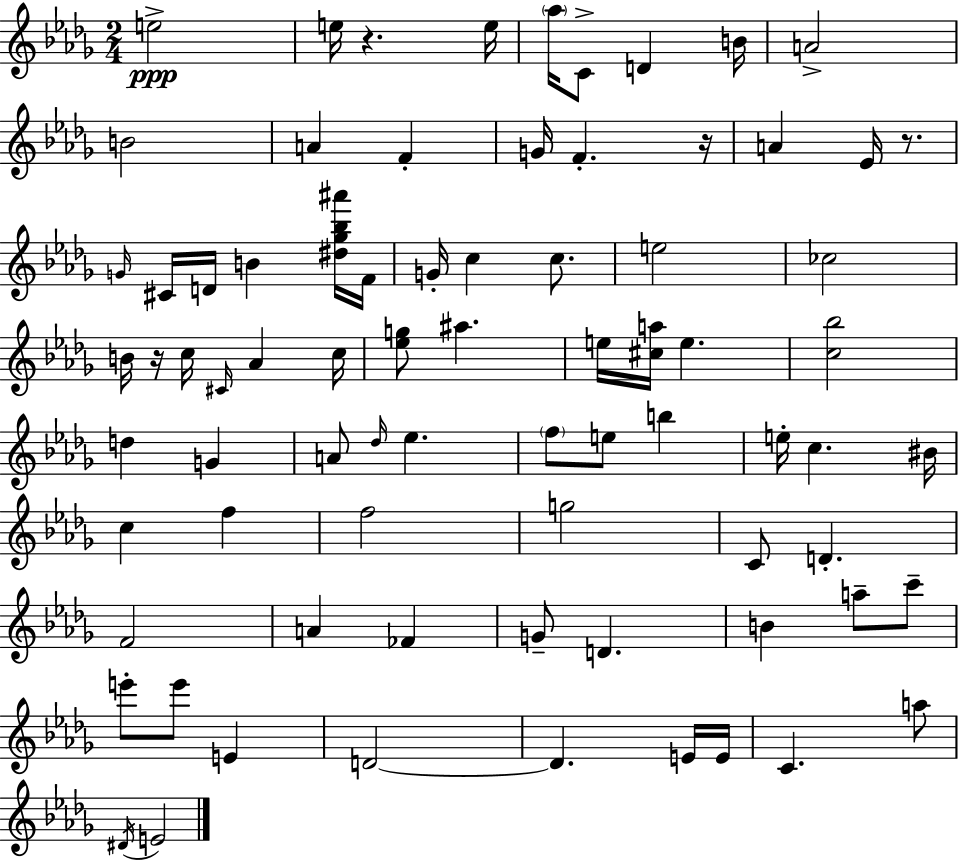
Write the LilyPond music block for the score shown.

{
  \clef treble
  \numericTimeSignature
  \time 2/4
  \key bes \minor
  e''2->\ppp | e''16 r4. e''16 | \parenthesize aes''16 c'8-> d'4 b'16 | a'2-> | \break b'2 | a'4 f'4-. | g'16 f'4.-. r16 | a'4 ees'16 r8. | \break \grace { g'16 } cis'16 d'16 b'4 <dis'' ges'' bes'' ais'''>16 f'16 | g'16-. c''4 c''8. | e''2 | ces''2 | \break b'16 r16 c''16 \grace { cis'16 } aes'4 c''16 | <ees'' g''>8 ais''4. | e''16 <cis'' a''>16 e''4. | <c'' bes''>2 | \break d''4 g'4 | a'8 \grace { des''16 } ees''4. | \parenthesize f''8 e''8 b''4 | e''16-. c''4. bis'16 | \break c''4 f''4 | f''2 | g''2 | c'8 d'4.-. | \break f'2 | a'4 fes'4 | g'8-- d'4. | b'4 a''8-- c'''8-- | \break e'''8-. e'''8 e'4 | d'2~ | d'4. e'16 e'16 | c'4. a''8 | \break \acciaccatura { dis'16 } e'2 | \bar "|."
}